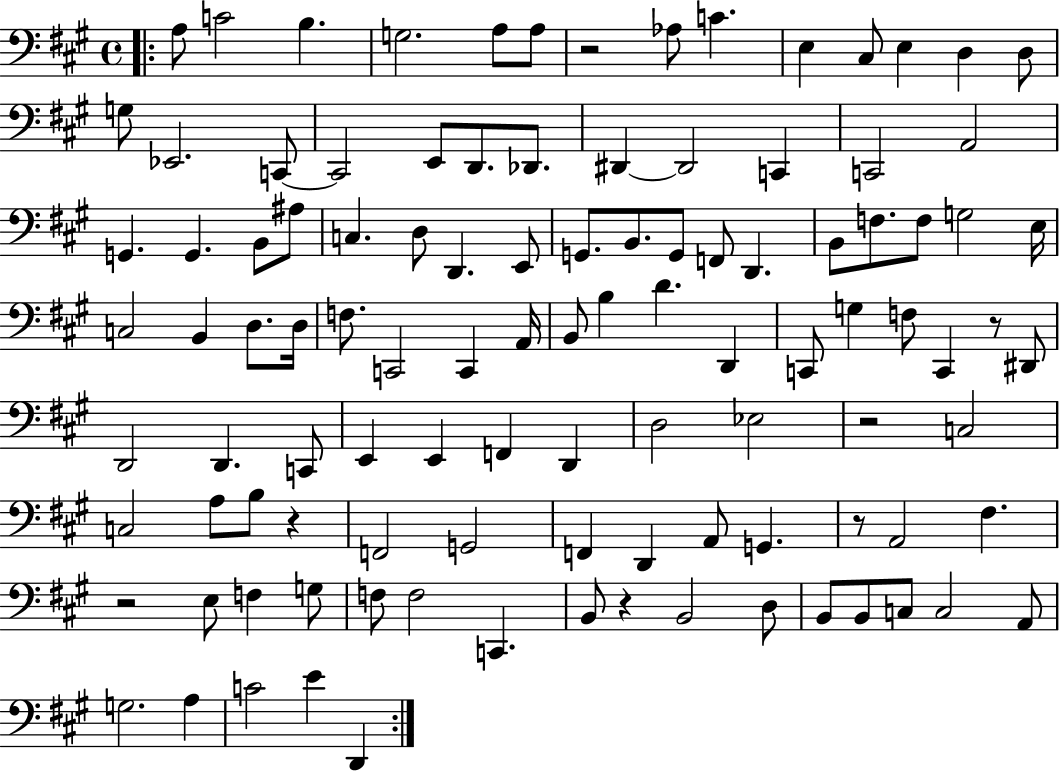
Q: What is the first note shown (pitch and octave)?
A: A3